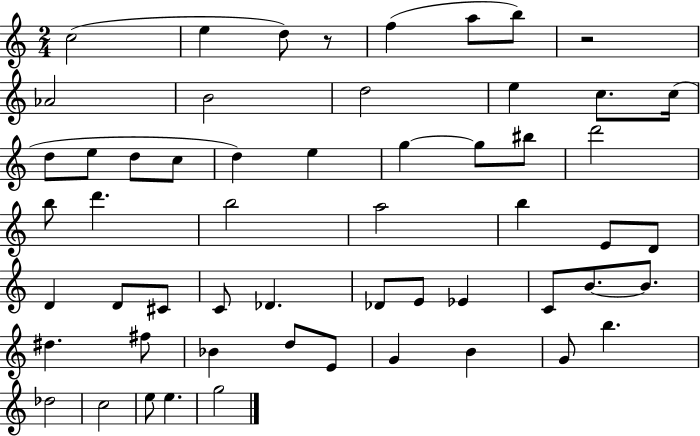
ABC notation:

X:1
T:
M:2/4
L:1/8
K:C
(c4 | e2 d) z | (f2 a b) | z4 |
_A4 | B4 | d4 | e2 c3/2 (c/2 |
d e d c | d2) e2 | g2- g ^b | d'4 |
b d'3 | b4 | a4 | b2 E D |
D2 D ^C | C _D3 | _D E _E2 | C B3/2- B3/2 |
^d3 ^f | _B2 d E | G2 B2 | G b3 |
_d4 | c4 | e e3 | g4 |]